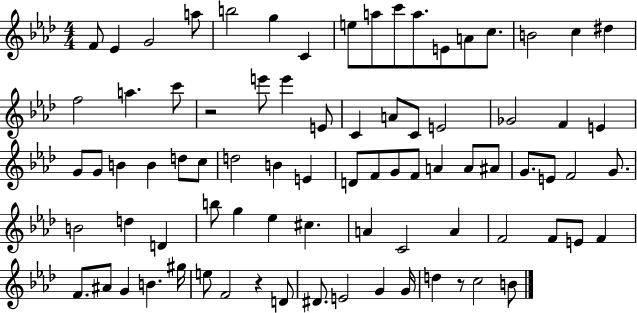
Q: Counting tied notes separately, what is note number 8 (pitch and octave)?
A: E5